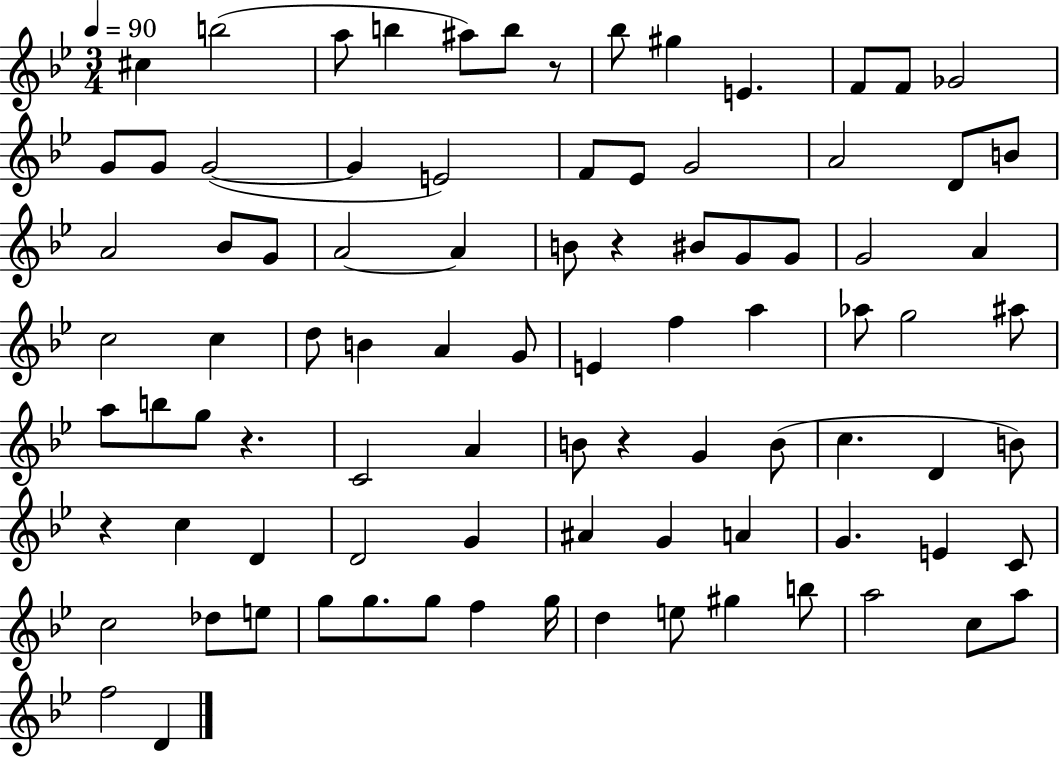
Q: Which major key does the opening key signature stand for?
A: Bb major